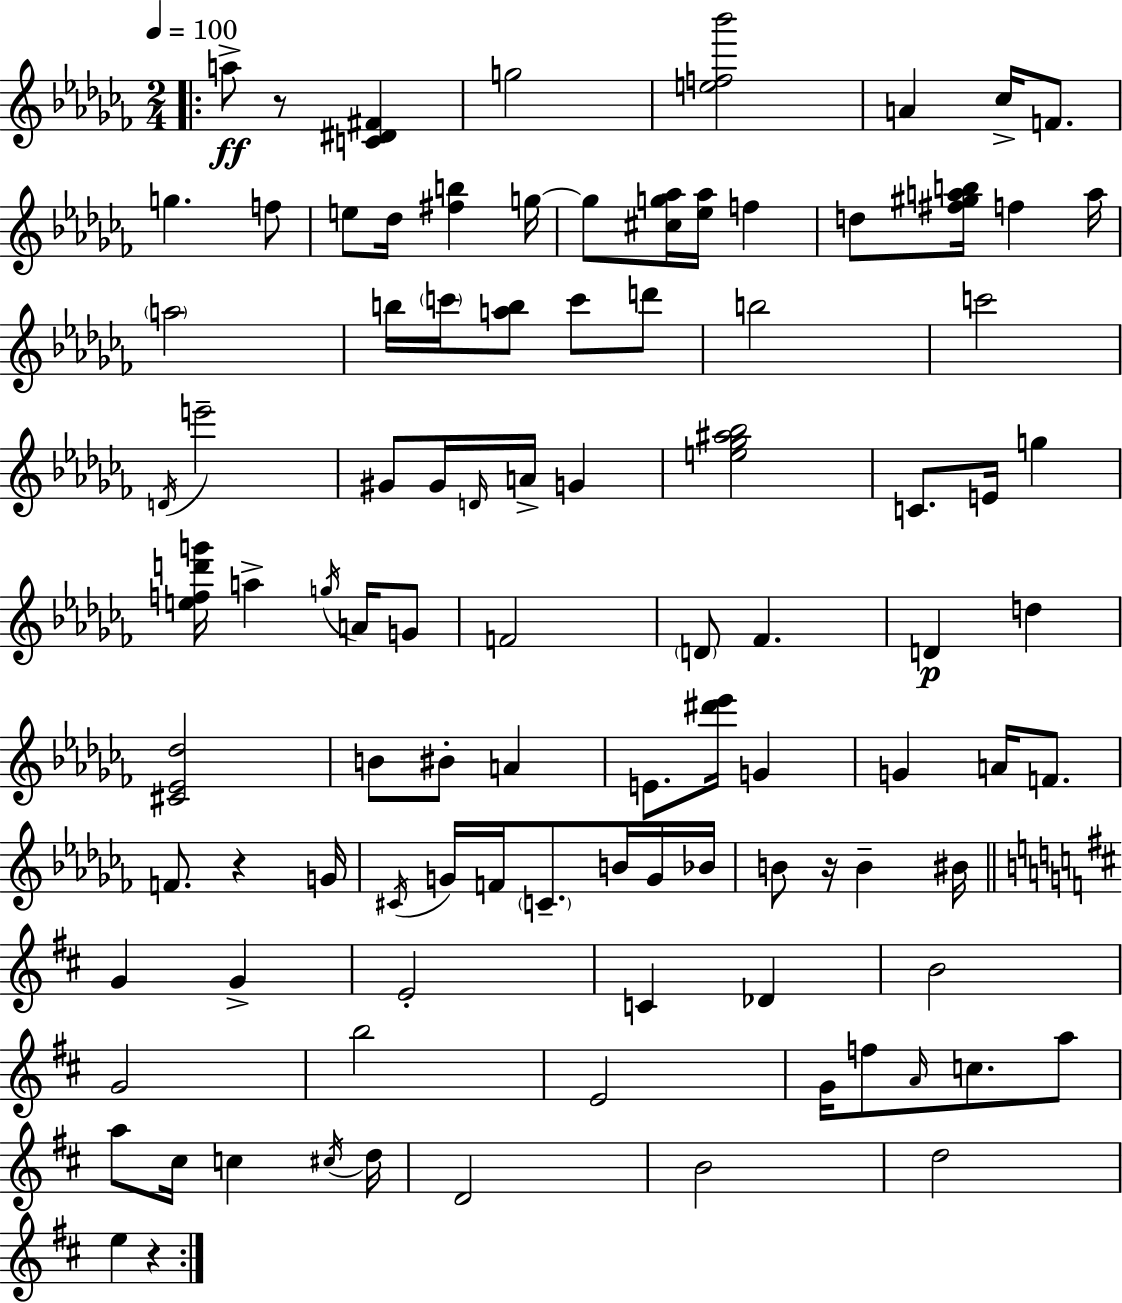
X:1
T:
M:2/4
L:1/8
Q:1/4=100
K:Abm
|: !ff!!accent!=a z [=C^D^F]2 | =g4 | [=e=fb']4 | =A2 !accent!c/2 =F3/2 |
=g3 =f | =e d/2 [^f=b]2 =g/2- | =g [^c=ga]/2 [ea]/2 =f2 | =d [^f^g=a=b]/2 =f2 =a/2 |
=a4 | =b/2 =c'/2 [=a=b] =c' =d' | =b4 | =c'4 |
{/=D/2} !tenuto!=e'4 | ^G ^G/2 {=D/2} !accent!=A/2 =G2 | [=eg^ab]4 | =C3/2 =E/2 =g2 |
[=e=f=d'=g']/2 !accent!=a2 {/=g/2} =A/2 =G | =F4 | =D F3 | !p!=D2 =d2 |
[^CEd]4 | =B .^B =A2 | =E3/2 [^d'_e']/2 =G2 | =G2 =A/2 =F3/2 |
=F3/2 z2 =G/2 | {/^C/2} =G/2 =F/2 !tenuto!=C3/2 =B/2 =G/2 _B/2 | =B z/2 !tenuto!=B2 ^B/2 ||
K:D
G2 !accent!G2 | .E4 | =C2 _D2 | B4 |
G4 | b4 | E4 | G/2 =f {A/2} =c3/2 a |
a c/2 =c2 {/^c/2} d/2 | D4 | B4 | d4 |
e2 z2 :|